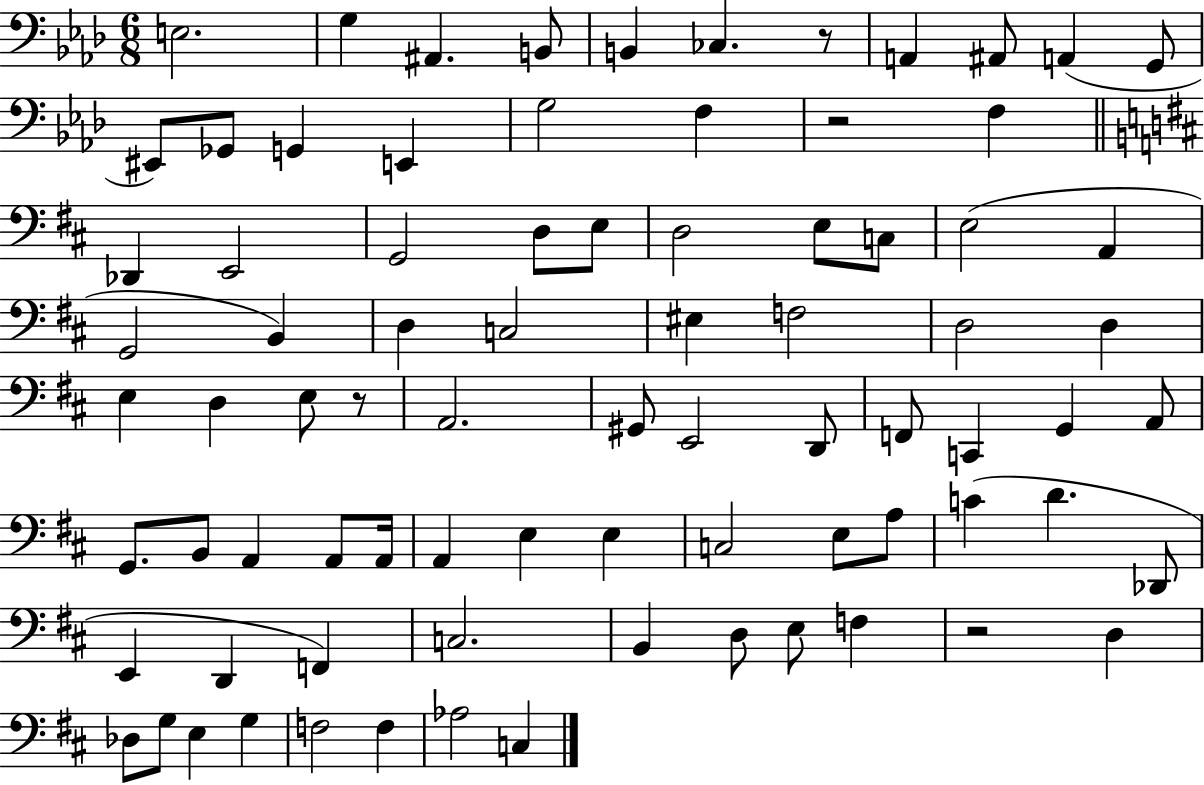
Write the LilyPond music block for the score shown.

{
  \clef bass
  \numericTimeSignature
  \time 6/8
  \key aes \major
  e2. | g4 ais,4. b,8 | b,4 ces4. r8 | a,4 ais,8 a,4( g,8 | \break eis,8) ges,8 g,4 e,4 | g2 f4 | r2 f4 | \bar "||" \break \key d \major des,4 e,2 | g,2 d8 e8 | d2 e8 c8 | e2( a,4 | \break g,2 b,4) | d4 c2 | eis4 f2 | d2 d4 | \break e4 d4 e8 r8 | a,2. | gis,8 e,2 d,8 | f,8 c,4 g,4 a,8 | \break g,8. b,8 a,4 a,8 a,16 | a,4 e4 e4 | c2 e8 a8 | c'4( d'4. des,8 | \break e,4 d,4 f,4) | c2. | b,4 d8 e8 f4 | r2 d4 | \break des8 g8 e4 g4 | f2 f4 | aes2 c4 | \bar "|."
}